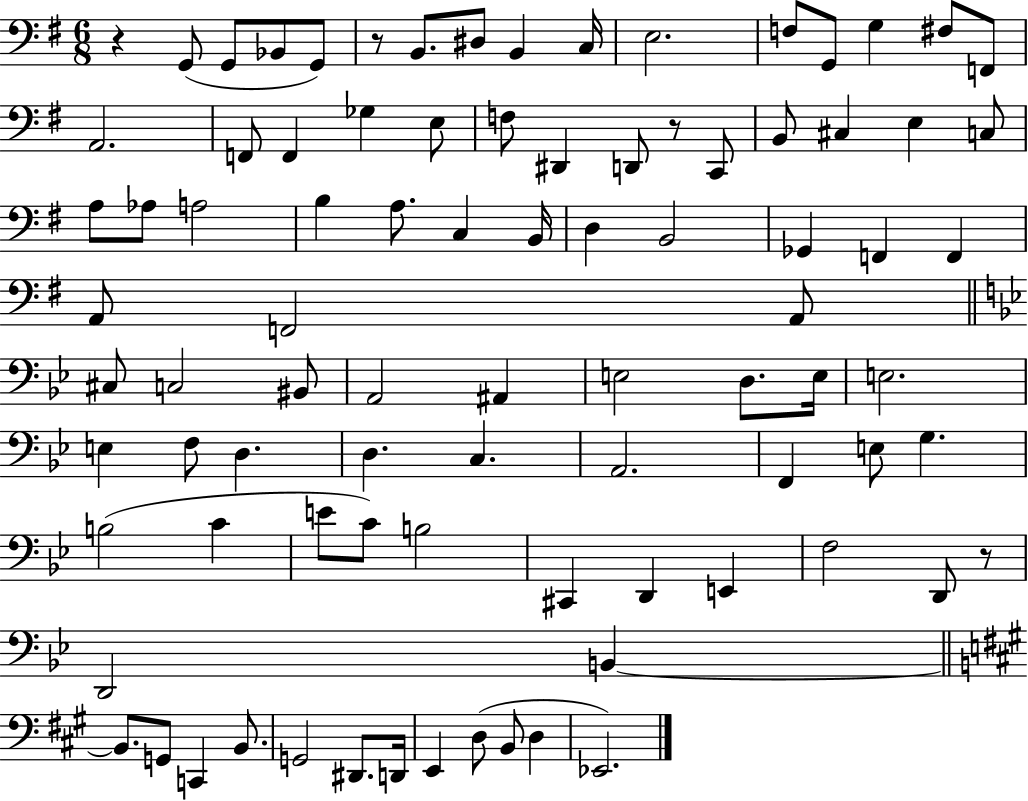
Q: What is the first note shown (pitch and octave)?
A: G2